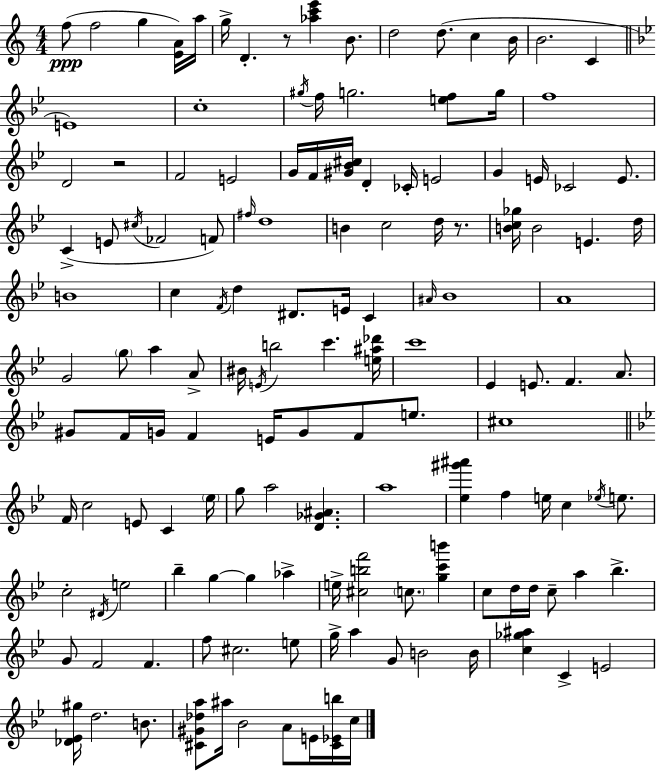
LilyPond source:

{
  \clef treble
  \numericTimeSignature
  \time 4/4
  \key a \minor
  f''8(\ppp f''2 g''4 <e' a'>16) a''16 | g''16-> d'4.-. r8 <aes'' c''' e'''>4 b'8. | d''2 d''8.( c''4 b'16 | b'2. c'4 | \break \bar "||" \break \key bes \major e'1) | c''1-. | \acciaccatura { gis''16 } f''16 g''2. <e'' f''>8 g''16 | f''1 | \break d'2 r2 | f'2 e'2 | g'16 f'16 <gis' bes' cis''>16 d'4-. ces'16-. e'2 | g'4 e'16 ces'2 e'8. | \break c'4->( e'8 \acciaccatura { cis''16 } fes'2 f'8) | \grace { fis''16 } d''1 | b'4 c''2 d''16 r8. | <b' c'' ges''>16 b'2 e'4. d''16 | \break b'1 | c''4 \acciaccatura { f'16 } d''4 dis'8. e'16 c'4 | \grace { ais'16 } bes'1 | a'1 | \break g'2 \parenthesize g''8 a''4 a'8-> | bis'16 \acciaccatura { e'16 } b''2 c'''4. <e'' ais'' des'''>16 | c'''1 | ees'4 e'8. f'4. a'8. | \break gis'8 f'16 g'16 f'4 e'16 g'8 f'8 e''8. | cis''1 | \bar "||" \break \key g \minor f'16 c''2 e'8 c'4 \parenthesize ees''16 | g''8 a''2 <d' ges' ais'>4. | a''1 | <ees'' gis''' ais'''>4 f''4 e''16 c''4 \acciaccatura { ees''16 } e''8. | \break c''2-. \acciaccatura { dis'16 } e''2 | bes''4-- g''4~ g''4 aes''4-> | e''16-> <cis'' b'' f'''>2 \parenthesize c''8. <g'' c''' b'''>4 | c''8 d''16 d''16 c''8-- a''4 bes''4.-> | \break g'8 f'2 f'4. | f''8 cis''2. e''8 | g''16-> a''4 g'8 b'2 b'16 | <c'' ges'' ais''>4 c'4-> e'2 | \break <des' ees' gis''>16 d''2. b'8. | <cis' gis' des'' a''>8 ais''16 bes'2 a'8 e'16 <cis' ees' b''>16 c''16 | \bar "|."
}